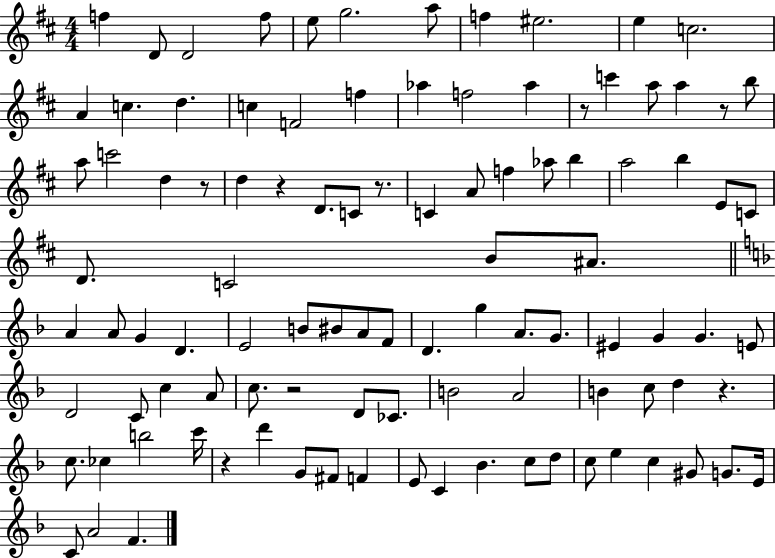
F5/q D4/e D4/h F5/e E5/e G5/h. A5/e F5/q E#5/h. E5/q C5/h. A4/q C5/q. D5/q. C5/q F4/h F5/q Ab5/q F5/h Ab5/q R/e C6/q A5/e A5/q R/e B5/e A5/e C6/h D5/q R/e D5/q R/q D4/e. C4/e R/e. C4/q A4/e F5/q Ab5/e B5/q A5/h B5/q E4/e C4/e D4/e. C4/h B4/e A#4/e. A4/q A4/e G4/q D4/q. E4/h B4/e B#4/e A4/e F4/e D4/q. G5/q A4/e. G4/e. E#4/q G4/q G4/q. E4/e D4/h C4/e C5/q A4/e C5/e. R/h D4/e Cb4/e. B4/h A4/h B4/q C5/e D5/q R/q. C5/e. Cb5/q B5/h C6/s R/q D6/q G4/e F#4/e F4/q E4/e C4/q Bb4/q. C5/e D5/e C5/e E5/q C5/q G#4/e G4/e. E4/s C4/e A4/h F4/q.